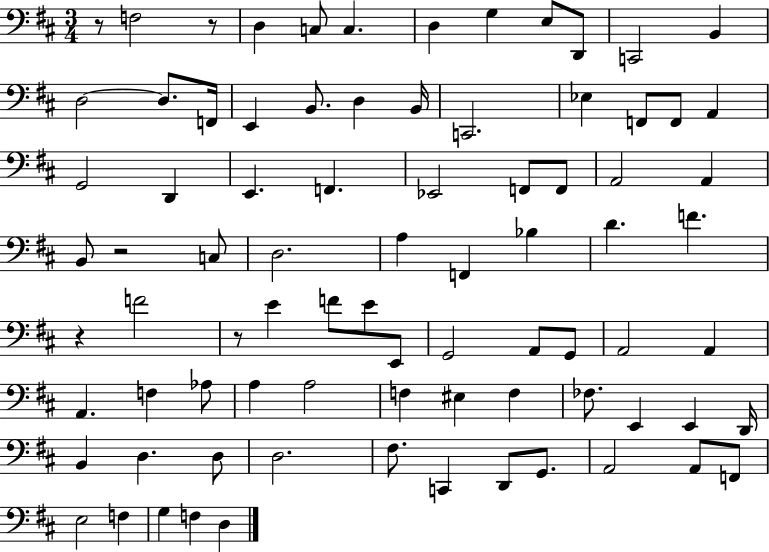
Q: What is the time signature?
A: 3/4